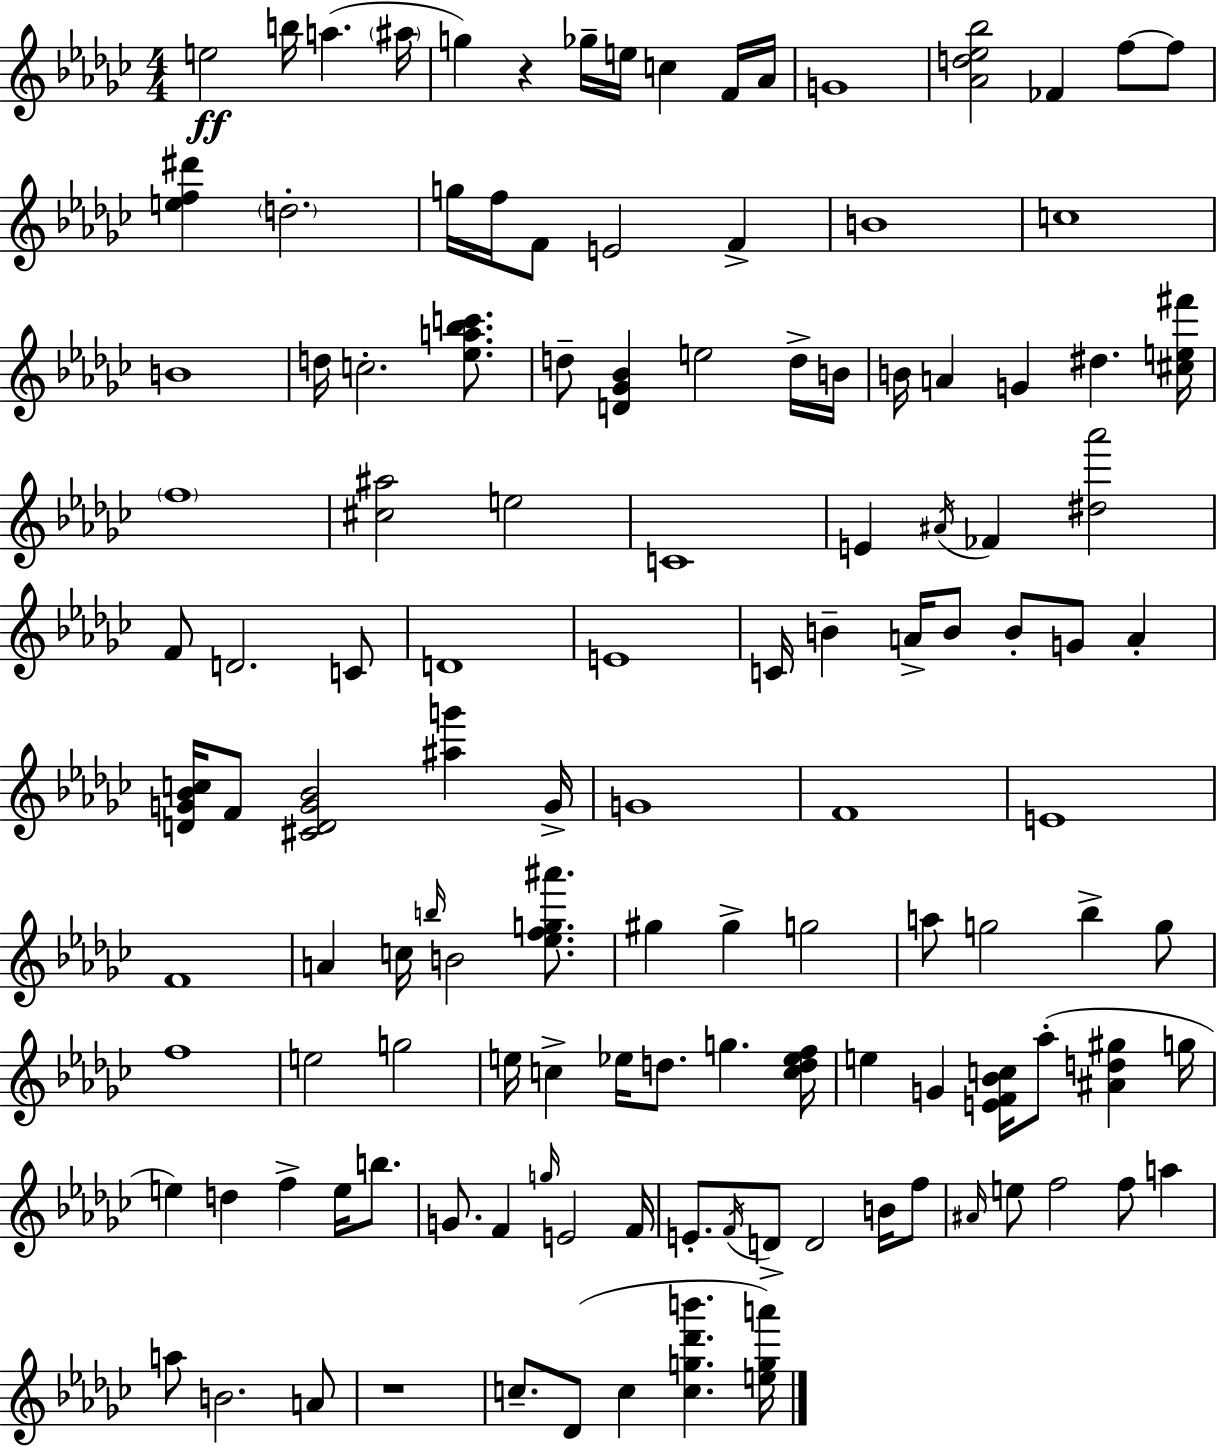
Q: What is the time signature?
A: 4/4